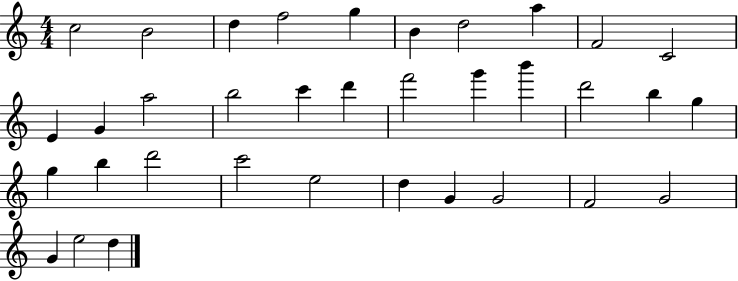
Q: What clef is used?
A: treble